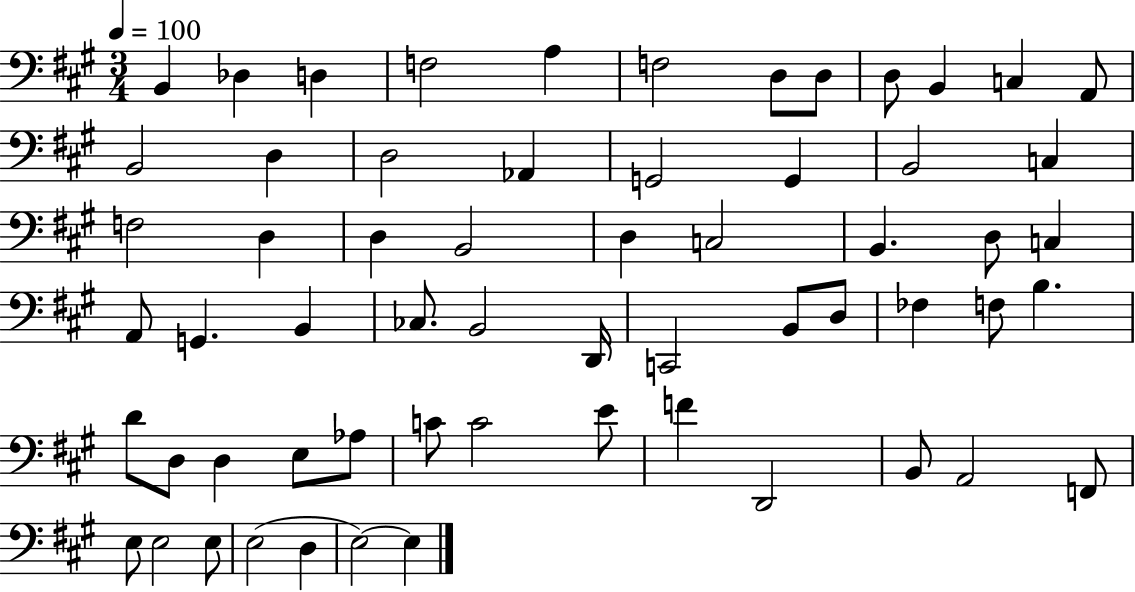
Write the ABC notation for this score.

X:1
T:
M:3/4
L:1/8
Q:1/4=100
K:A clef=bass
B,,2 _D,2 =D,2 | =F,4 A,2 | =F,4 D, D, | D, B,,2 =C,2 A,, |
B,,4 D,2 | D,4 _A,,2 | =G,,4 =G,,2 | B,,4 =C,2 |
=F,4 D,2 | D,2 B,,4 | D,2 =C,4 | B,,3 D, =C,2 |
A,, =G,,3 B,,2 | _C,3/2 B,,4 D,,/2 | =C,,4 B,, D, | _F,2 =F, B,3 |
D D, D,2 E, _A, | =C =C4 E | =F2 D,,4 | B,, A,,4 =F,, |
E, E,4 E, | (E,4 D,2 | E,4-) E,2 |]